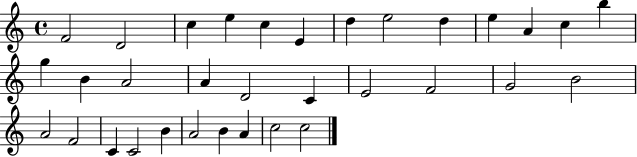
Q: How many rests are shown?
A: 0